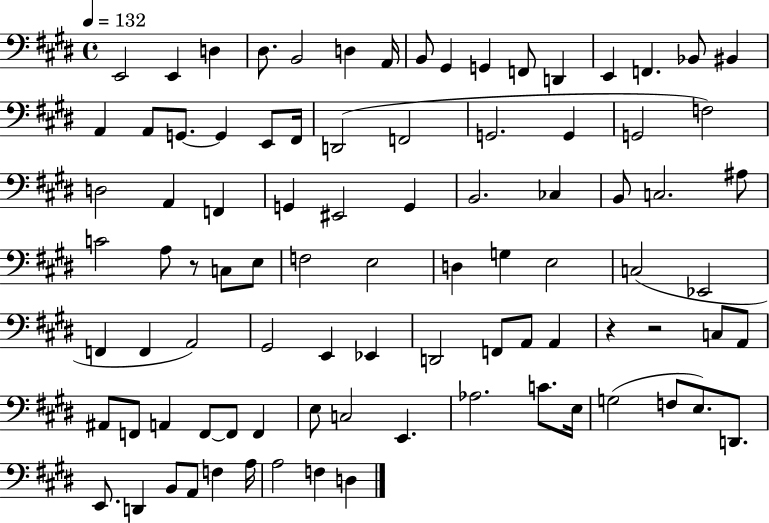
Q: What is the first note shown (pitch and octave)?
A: E2